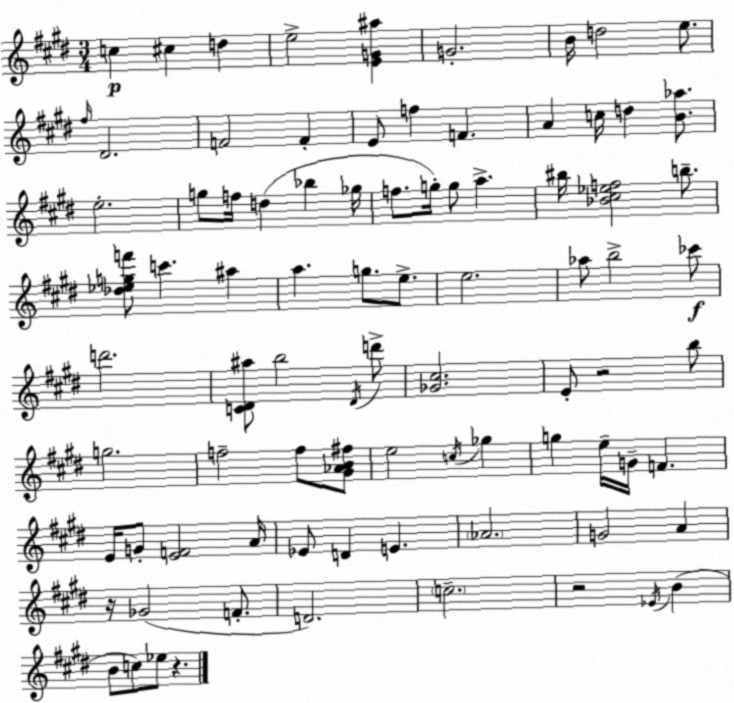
X:1
T:
M:3/4
L:1/8
K:E
!p!=c2 ^c2 =d2 | !accent!e4 [E=G^a]2 | .=G6 | B/2 =d4 e3/2 |
{f/2} D6 | =F4 .=F2 | E =f2 =F3 | A2 =c/2 =d2 [B_a]3/2 |
.e6 | =g =f/2 (=d2 _b2 _g/2 | =f3/2 .=g/2) =g !accent!a3 | ^b/2 [_Bc_e=f]4 !tenuto!=b3/2 |
[_d_e=g=f'] =c'3 ^a2 | a3 =g3/2 !accent!e3/2 | e6 | _a !accent!b4 !f!_c' |
=d'6 | [=CD^a] b4 {/D/2} !accent!=d' | [_Gc]6 | .E z4 b |
=g6 | !tenuto!=f4 =f [G_AB^f] | e4 {/=c/2} _g2 | =g2 !tenuto!e/2 !tenuto!=G/2 =F3 |
E/2 .=G [E=F]4 A/2 | _E =D2 =E3 | _A6 | =G4 A2 |
z/2 (_G4 .=F3/2 | =D6) | !tenuto!=c6 | z4 {/_E/2} (B2 |
B =c) _e z3 |]